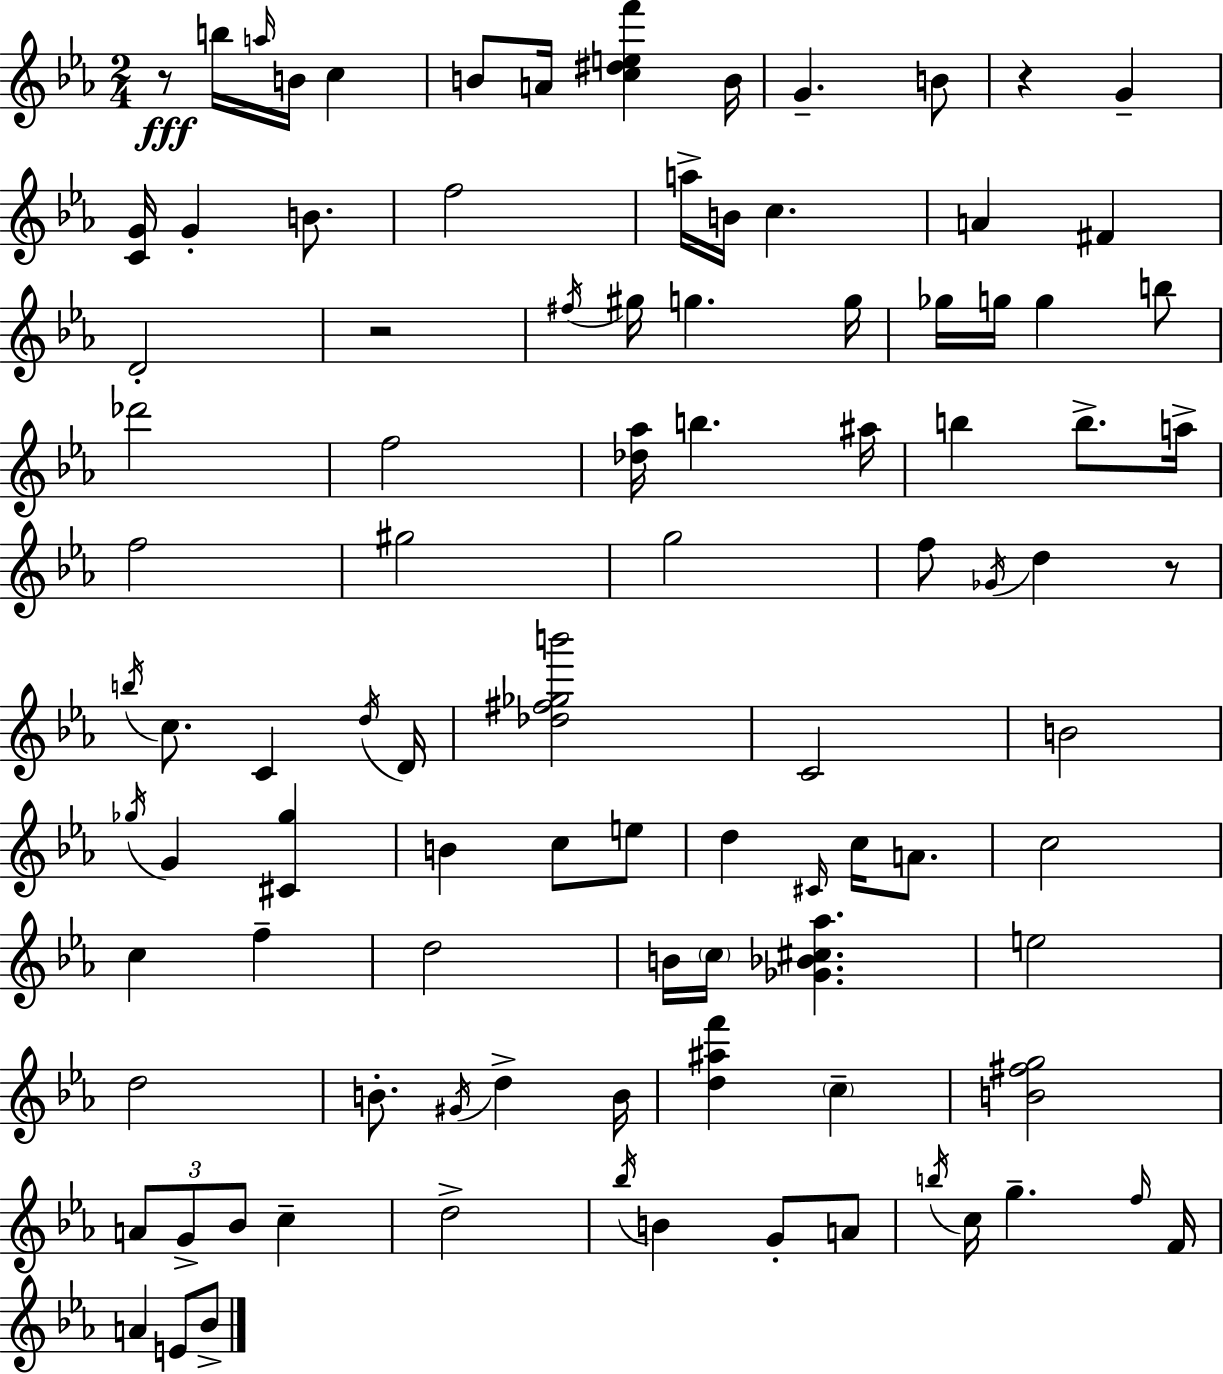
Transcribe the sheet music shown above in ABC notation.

X:1
T:
M:2/4
L:1/8
K:Cm
!fff!z =b/2 {=a/2} =B/2 c2 | =B =A/2 [c^d=ef']2 =B/2 | !tenuto!G3 =B | z2 !tenuto!G2 |
[CG]/2 .G2 =B3/2 | f4 | !accent!=a/2 =B/2 c3 | =A2 ^F2 |
.D4 | z4 | {/^f/2} ^g/2 =g3 =g/2 | _g/2 =g/2 =g2 =b |
_d'4 | f4 | [_da]/2 =b3 ^a/2 | =b2 !accent!=b3/2 !accent!=a/2 |
f4 | ^g4 | g4 | f {/_G/2} d2 z |
{/=b/2} c3/2 C2 {/d/2} D/2 | [_d^f_g=b']4 | C4 | =B4 |
{/_g/2} =G2 [^C_g]2 | =B2 c =e | d2 {^C/2} =c/2 =A3/2 | c4 |
c2 !tenuto!f2 | d4 | =B/2 c/2 [_G_B^ca]3 | =e4 |
d4 | .=B3/2 {/^G/2} !accent!d2 =B/2 | [d^af']2 !tenuto!c2 | [=B^fg]4 |
(3=A !accent!G B !tenuto!c2 | !accent!d4 | {/b/2} =B2 .G =A | {/=b/2} c/2 !tenuto!g3 {f/2} F/2 |
=A2 =E !accent!B |]